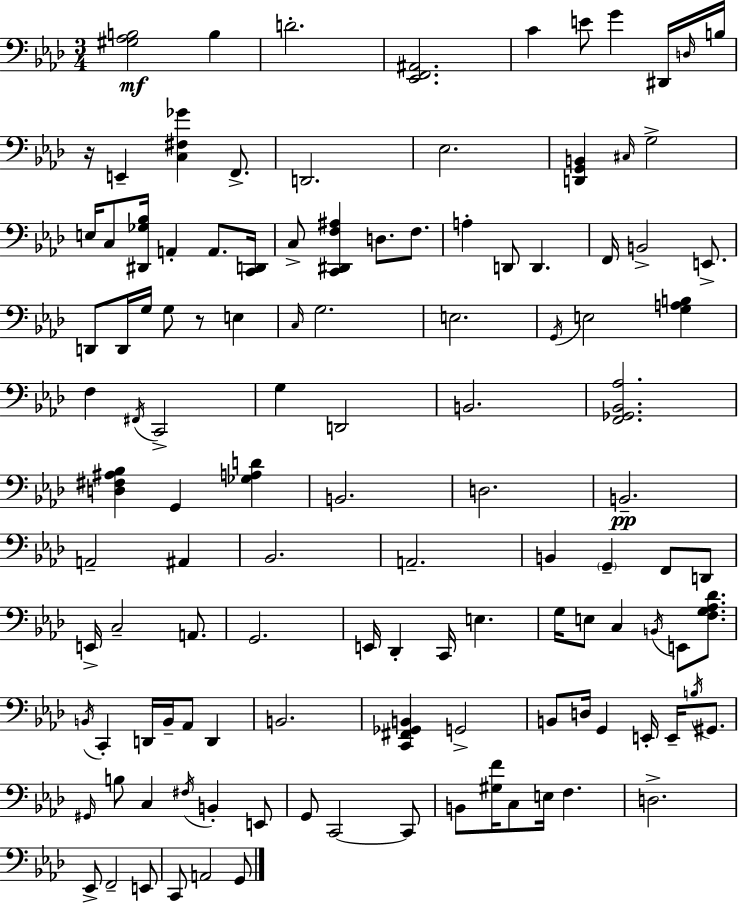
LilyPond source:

{
  \clef bass
  \numericTimeSignature
  \time 3/4
  \key aes \major
  <gis aes b>2\mf b4 | d'2.-. | <ees, f, ais,>2. | c'4 e'8 g'4 dis,16 \grace { d16 } b16 | \break r16 e,4-- <c fis ges'>4 f,8.-> | d,2. | ees2. | <d, g, b,>4 \grace { cis16 } g2-> | \break e16 c8 <dis, ges bes>16 a,4-. a,8. <c, d,>16 | c8-> <c, dis, f ais>4 d8. f8. | a4-. d,8 d,4. | f,16 b,2-> e,8.-> | \break d,8 d,16 g16 g8 r8 e4 | \grace { c16 } g2. | e2. | \acciaccatura { g,16 } e2 <g a b>4 | \break f4 \acciaccatura { fis,16 } c,2-> | g4 d,2 | b,2. | <f, ges, bes, aes>2. | \break <d fis ais bes>4 g,4 <ges a d'>4 | b,2. | d2. | b,2.--\pp | \break a,2-- ais,4 | bes,2. | a,2.-- | b,4 \parenthesize g,4-- f,8 d,8 | \break e,16-> c2-- a,8. | g,2. | e,16 des,4-. c,16 e4. | g16 e8 c4 \acciaccatura { b,16 } e,8 <f g aes des'>8. | \break \acciaccatura { b,16 } c,4-. d,16 b,16-- aes,8 d,4 | b,2. | <c, fis, ges, b,>4 g,2-> | b,8 d16 g,4 e,16-. e,16-- \acciaccatura { b16 } gis,8. | \break \grace { gis,16 } b8 c4 \acciaccatura { fis16 } b,4-. e,8 | g,8 c,2~ c,8 | b,8 <gis f'>16 c8 e16 f4. | d2.-> | \break ees,8-> f,2-- e,8 | c,8 a,2 g,8 | \bar "|."
}